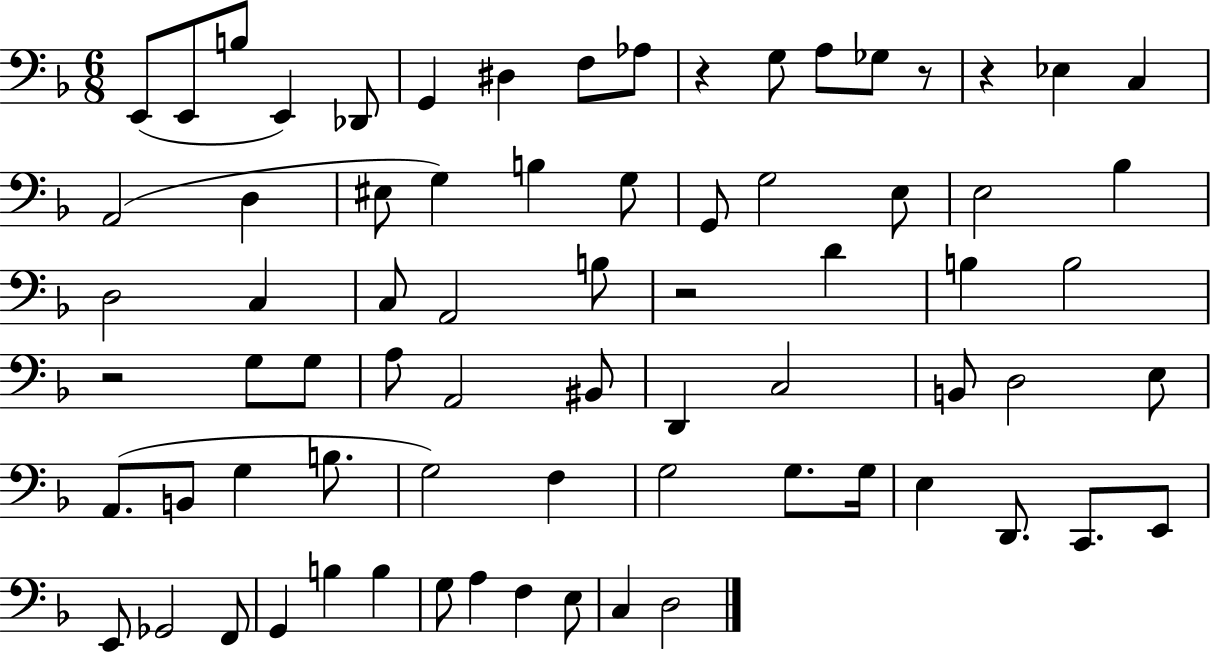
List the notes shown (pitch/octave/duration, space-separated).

E2/e E2/e B3/e E2/q Db2/e G2/q D#3/q F3/e Ab3/e R/q G3/e A3/e Gb3/e R/e R/q Eb3/q C3/q A2/h D3/q E#3/e G3/q B3/q G3/e G2/e G3/h E3/e E3/h Bb3/q D3/h C3/q C3/e A2/h B3/e R/h D4/q B3/q B3/h R/h G3/e G3/e A3/e A2/h B#2/e D2/q C3/h B2/e D3/h E3/e A2/e. B2/e G3/q B3/e. G3/h F3/q G3/h G3/e. G3/s E3/q D2/e. C2/e. E2/e E2/e Gb2/h F2/e G2/q B3/q B3/q G3/e A3/q F3/q E3/e C3/q D3/h